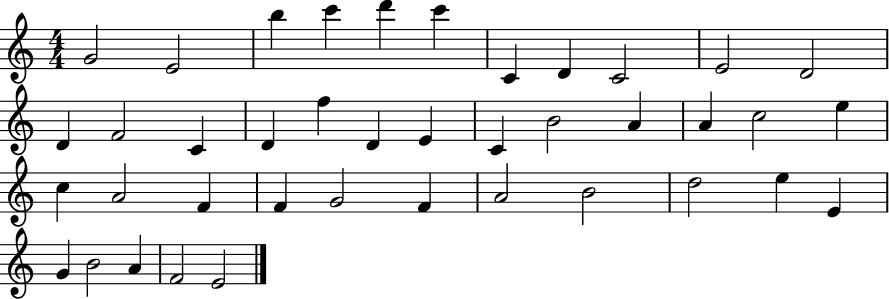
G4/h E4/h B5/q C6/q D6/q C6/q C4/q D4/q C4/h E4/h D4/h D4/q F4/h C4/q D4/q F5/q D4/q E4/q C4/q B4/h A4/q A4/q C5/h E5/q C5/q A4/h F4/q F4/q G4/h F4/q A4/h B4/h D5/h E5/q E4/q G4/q B4/h A4/q F4/h E4/h